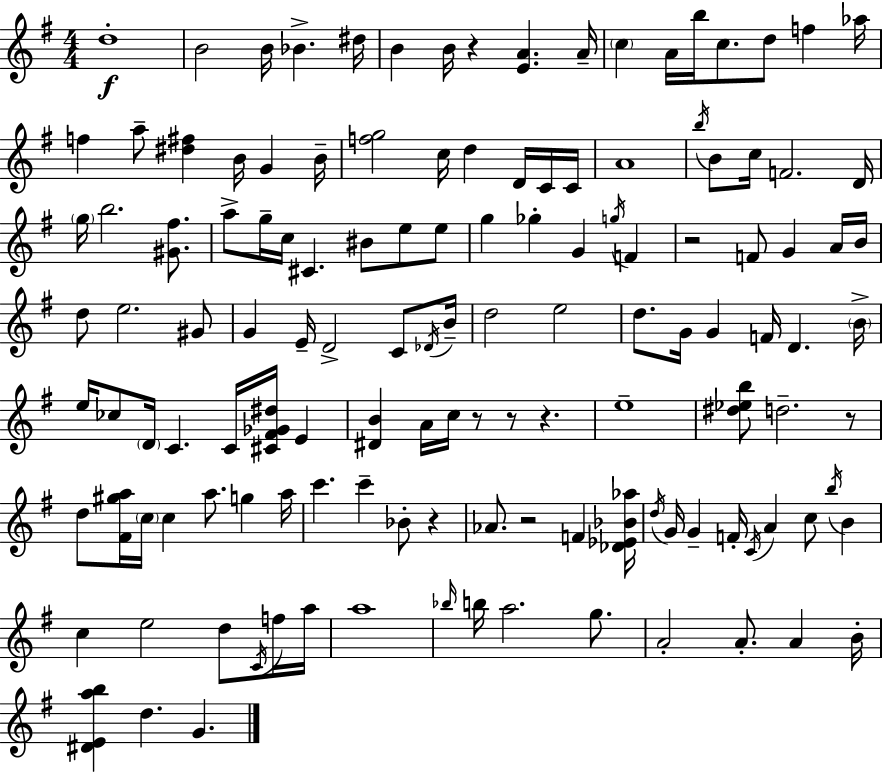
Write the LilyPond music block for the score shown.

{
  \clef treble
  \numericTimeSignature
  \time 4/4
  \key e \minor
  d''1-.\f | b'2 b'16 bes'4.-> dis''16 | b'4 b'16 r4 <e' a'>4. a'16-- | \parenthesize c''4 a'16 b''16 c''8. d''8 f''4 aes''16 | \break f''4 a''8-- <dis'' fis''>4 b'16 g'4 b'16-- | <f'' g''>2 c''16 d''4 d'16 c'16 c'16 | a'1 | \acciaccatura { b''16 } b'8 c''16 f'2. d'16 | \break \parenthesize g''16 b''2. <gis' fis''>8. | a''8-> g''16-- c''16 cis'4. bis'8 e''8 e''8 | g''4 ges''4-. g'4 \acciaccatura { g''16 } f'4 | r2 f'8 g'4 a'16 b'16 | \break d''8 e''2. gis'8 | g'4 e'16-- d'2-> c'8 \acciaccatura { des'16 } b'16-- | d''2 e''2 | d''8. g'16 g'4 f'16 d'4. \parenthesize b'16-> | \break e''16 ces''8 \parenthesize d'16 c'4. c'16 <cis' fis' ges' dis''>16 e'4 | <dis' b'>4 a'16 c''16 r8 r8 r4. | e''1-- | <dis'' ees'' b''>8 d''2.-- r8 | \break d''8 <fis' gis'' a''>16 \parenthesize c''16 c''4 a''8. g''4 a''16 | c'''4. c'''4-- bes'8-. r4 | aes'8. r2 f'4 <des' ees' bes' aes''>16 | \acciaccatura { d''16 } g'16 g'4-- f'16-. \acciaccatura { c'16 } a'4 c''8 \acciaccatura { b''16 } b'4 | \break c''4 e''2 d''8 \acciaccatura { c'16 } f''16 a''16 | a''1 | \grace { bes''16 } b''16 a''2. g''8. | a'2-. a'8.-. a'4 b'16-. | \break <dis' e' a'' b''>4 d''4. g'4. | \bar "|."
}